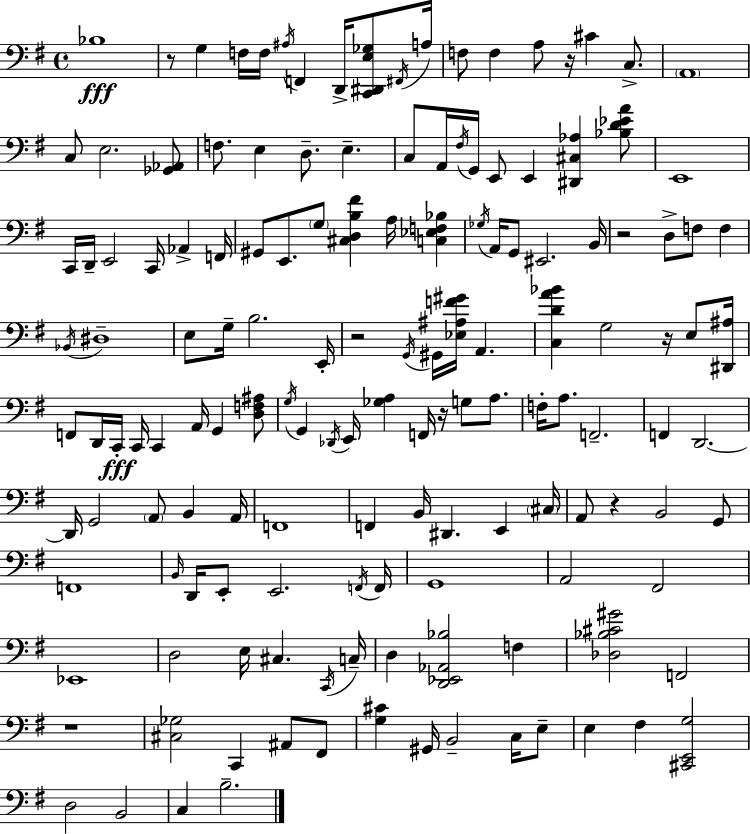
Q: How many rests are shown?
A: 8